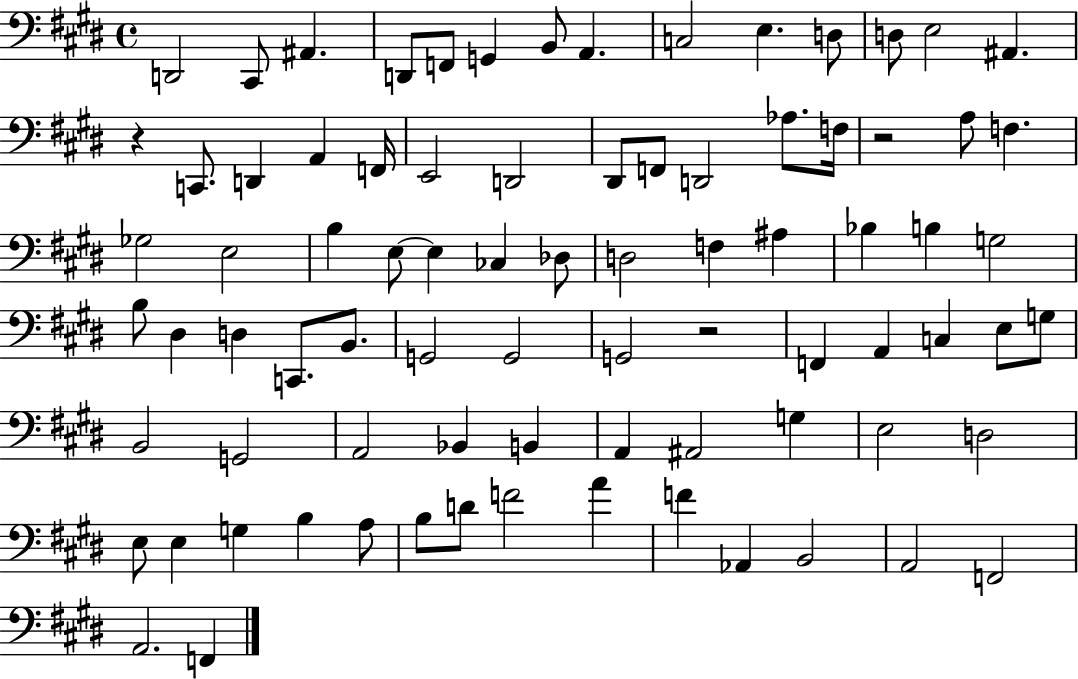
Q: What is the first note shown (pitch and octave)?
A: D2